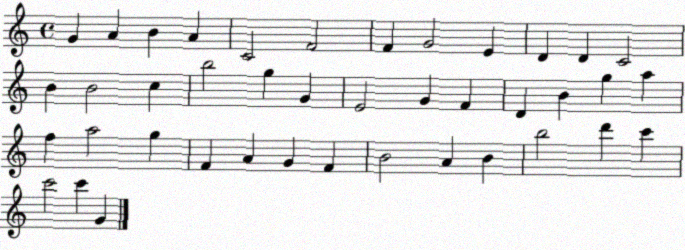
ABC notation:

X:1
T:
M:C
L:1/8
K:C
G2 A2 B2 A2 | C4 F4 | F2 G4 E2 | D2 D2 C4 |
B2 B4 c2 | b4 g2 G2 | E4 G2 F2 | D2 B2 g2 a2 |
f2 a4 g2 | F2 A2 G2 F2 | B4 A2 B2 | b4 d'2 c'2 |
c'4 c'2 G2 |]